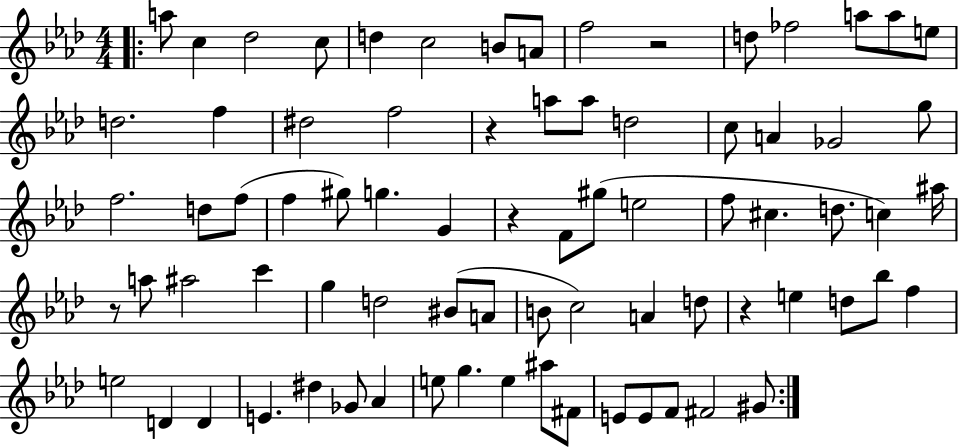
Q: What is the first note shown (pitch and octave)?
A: A5